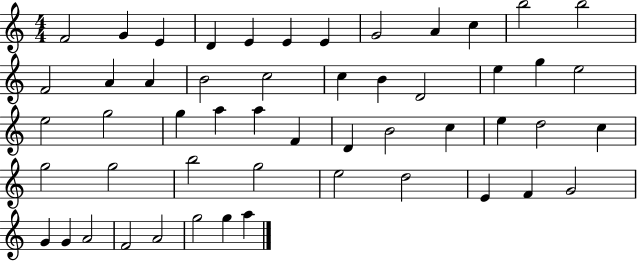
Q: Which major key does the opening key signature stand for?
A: C major